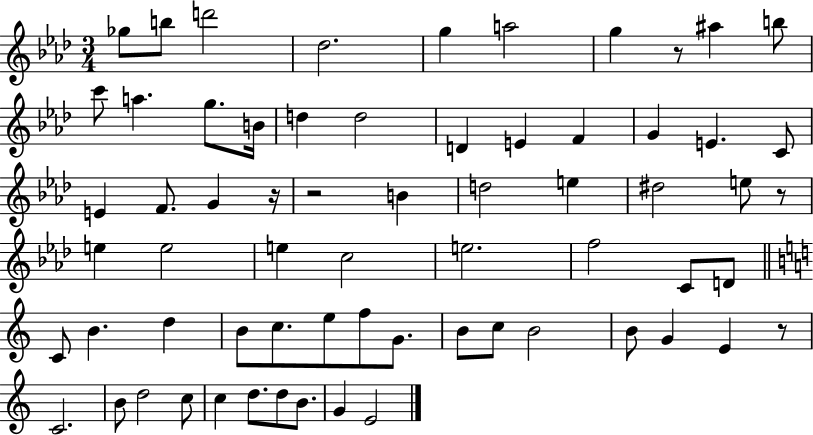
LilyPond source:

{
  \clef treble
  \numericTimeSignature
  \time 3/4
  \key aes \major
  ges''8 b''8 d'''2 | des''2. | g''4 a''2 | g''4 r8 ais''4 b''8 | \break c'''8 a''4. g''8. b'16 | d''4 d''2 | d'4 e'4 f'4 | g'4 e'4. c'8 | \break e'4 f'8. g'4 r16 | r2 b'4 | d''2 e''4 | dis''2 e''8 r8 | \break e''4 e''2 | e''4 c''2 | e''2. | f''2 c'8 d'8 | \break \bar "||" \break \key a \minor c'8 b'4. d''4 | b'8 c''8. e''8 f''8 g'8. | b'8 c''8 b'2 | b'8 g'4 e'4 r8 | \break c'2. | b'8 d''2 c''8 | c''4 d''8. d''8 b'8. | g'4 e'2 | \break \bar "|."
}